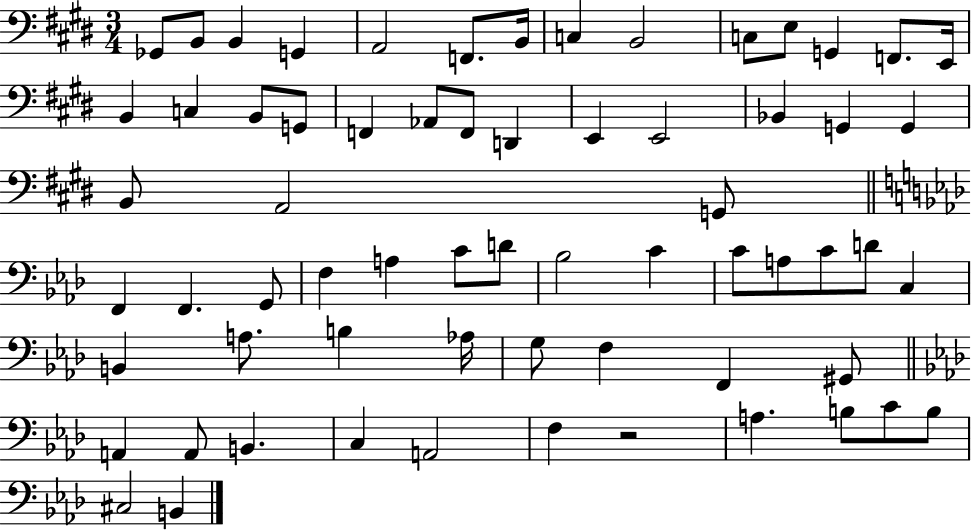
Gb2/e B2/e B2/q G2/q A2/h F2/e. B2/s C3/q B2/h C3/e E3/e G2/q F2/e. E2/s B2/q C3/q B2/e G2/e F2/q Ab2/e F2/e D2/q E2/q E2/h Bb2/q G2/q G2/q B2/e A2/h G2/e F2/q F2/q. G2/e F3/q A3/q C4/e D4/e Bb3/h C4/q C4/e A3/e C4/e D4/e C3/q B2/q A3/e. B3/q Ab3/s G3/e F3/q F2/q G#2/e A2/q A2/e B2/q. C3/q A2/h F3/q R/h A3/q. B3/e C4/e B3/e C#3/h B2/q